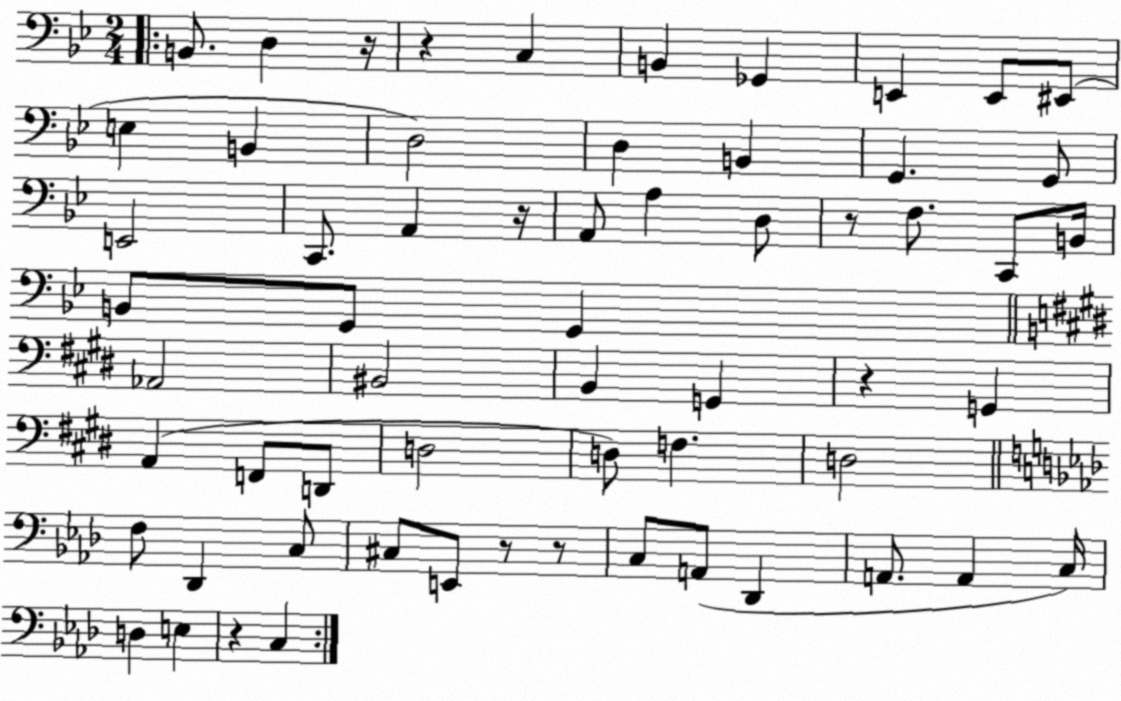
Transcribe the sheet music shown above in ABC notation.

X:1
T:
M:2/4
L:1/8
K:Bb clef=bass
|: =B,,3/2 D,2 z/2 | z2 C,2 | =B,,2 _G,,2 | =E,,2 =E,, (^E,, |
=E,2 =B,,2 | D,4) | D,2 =B,,2 | G,,3 G,, |
=E,,4 | C,,3/2 A,,2 z/2 | A,, A,2 D, | z F,3/2 C,, =B,,/2 |
=B,, G,, G,,2 ||
K:E clef=bass
_A,,4 | ^B,,4 | B,,2 =G,,2 | z2 =G,,2 |
(A,,2 =F,, =D,, | =D,4 | =D,) =F,3 | =D,4 ||
K:Fm clef=bass
F, D,,2 C, | ^C, =E,, z z | C, (=A,, D,,2 | =A,,3/2 =A,,2 C,/2) |
=D,2 =E,2 | z2 C,2 :|